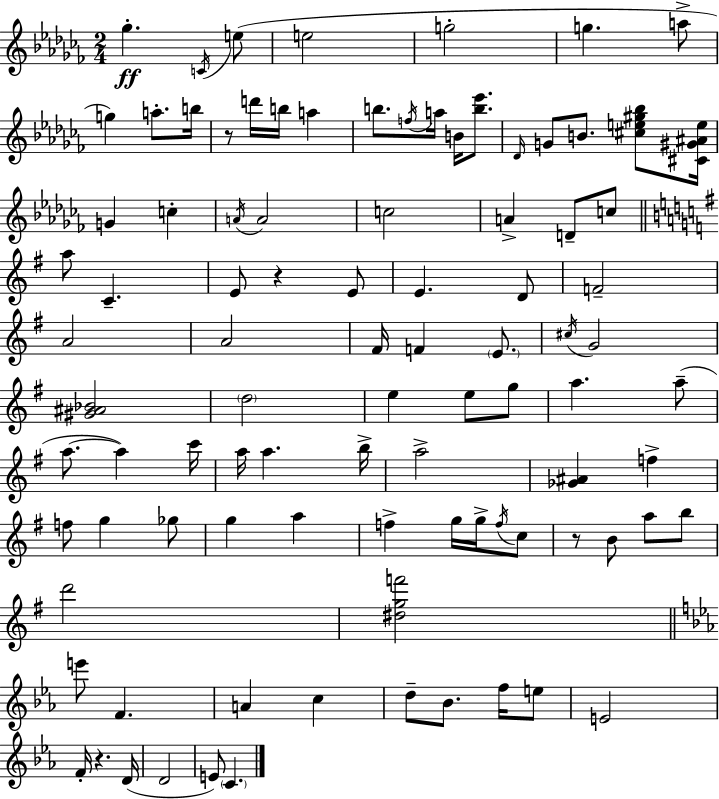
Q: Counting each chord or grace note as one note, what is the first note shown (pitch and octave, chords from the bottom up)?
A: Gb5